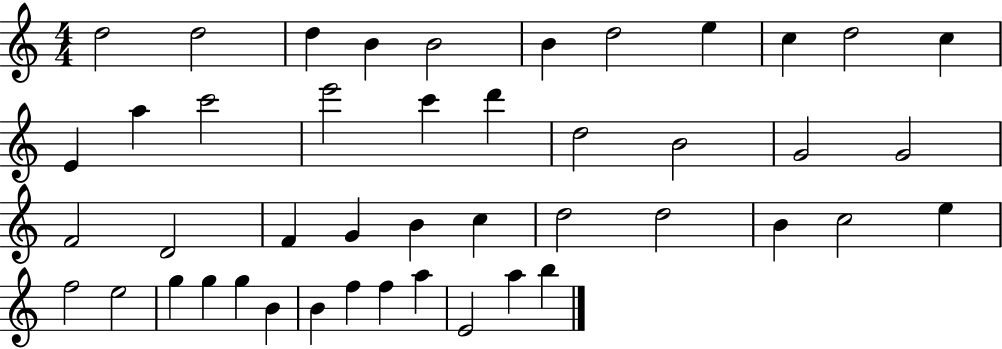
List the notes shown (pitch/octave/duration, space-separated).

D5/h D5/h D5/q B4/q B4/h B4/q D5/h E5/q C5/q D5/h C5/q E4/q A5/q C6/h E6/h C6/q D6/q D5/h B4/h G4/h G4/h F4/h D4/h F4/q G4/q B4/q C5/q D5/h D5/h B4/q C5/h E5/q F5/h E5/h G5/q G5/q G5/q B4/q B4/q F5/q F5/q A5/q E4/h A5/q B5/q